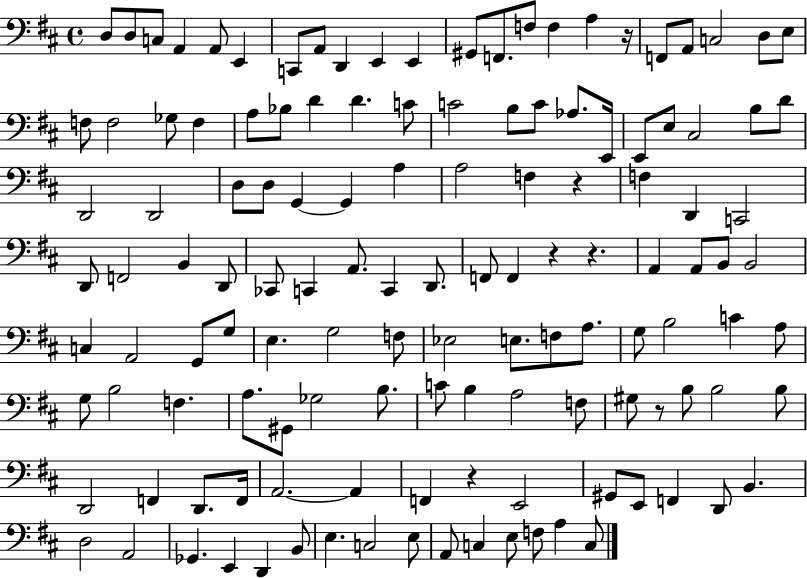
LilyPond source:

{
  \clef bass
  \time 4/4
  \defaultTimeSignature
  \key d \major
  d8 d8 c8 a,4 a,8 e,4 | c,8 a,8 d,4 e,4 e,4 | gis,8 f,8. f8 f4 a4 r16 | f,8 a,8 c2 d8 e8 | \break f8 f2 ges8 f4 | a8 bes8 d'4 d'4. c'8 | c'2 b8 c'8 aes8. e,16 | e,8 e8 cis2 b8 d'8 | \break d,2 d,2 | d8 d8 g,4~ g,4 a4 | a2 f4 r4 | f4 d,4 c,2 | \break d,8 f,2 b,4 d,8 | ces,8 c,4 a,8. c,4 d,8. | f,8 f,4 r4 r4. | a,4 a,8 b,8 b,2 | \break c4 a,2 g,8 g8 | e4. g2 f8 | ees2 e8. f8 a8. | g8 b2 c'4 a8 | \break g8 b2 f4. | a8. gis,8 ges2 b8. | c'8 b4 a2 f8 | gis8 r8 b8 b2 b8 | \break d,2 f,4 d,8. f,16 | a,2.~ a,4 | f,4 r4 e,2 | gis,8 e,8 f,4 d,8 b,4. | \break d2 a,2 | ges,4. e,4 d,4 b,8 | e4. c2 e8 | a,8 c4 e8 f8 a4 c8 | \break \bar "|."
}